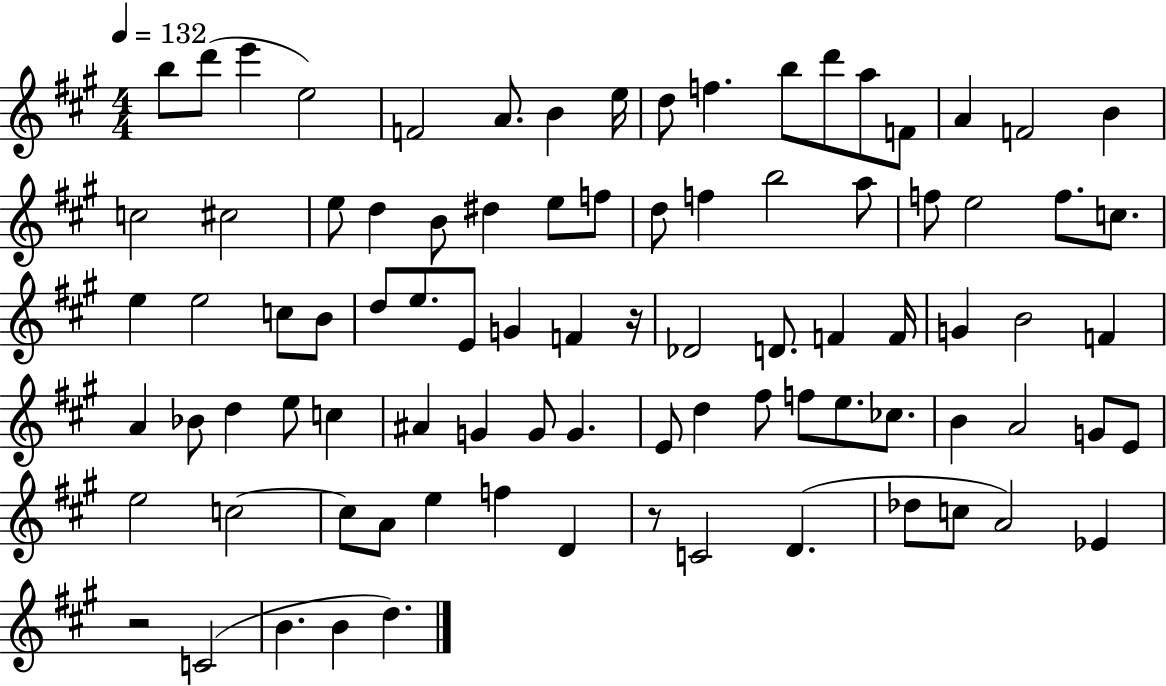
X:1
T:
M:4/4
L:1/8
Q:1/4=132
K:A
b (d' e'2 e4) | =F4 A3/2 B2 e/2 | d =f3 b d' a =F | A2 =F4 B2 |
=c4 ^c4 | e d2 B ^d2 e =f | d =f2 b4 a | =f e4 =f3/2 =c3/2 |
e2 e4 =c B | d e3/2 E =G2 =F2 z/2 | _D4 =D3/2 =F2 =F/2 | =G2 B4 =F2 |
A2 _B d2 e =c2 | ^A2 =G2 =G =G3 | E d2 f =f e3/2 _c3/2 | B2 A4 =G E |
e4 =c4- | =c A e2 =f2 D2 | z =C4 (D3 | _d =c A4) _E2 |
z4 (=C4 | B3 B2 d3) |]